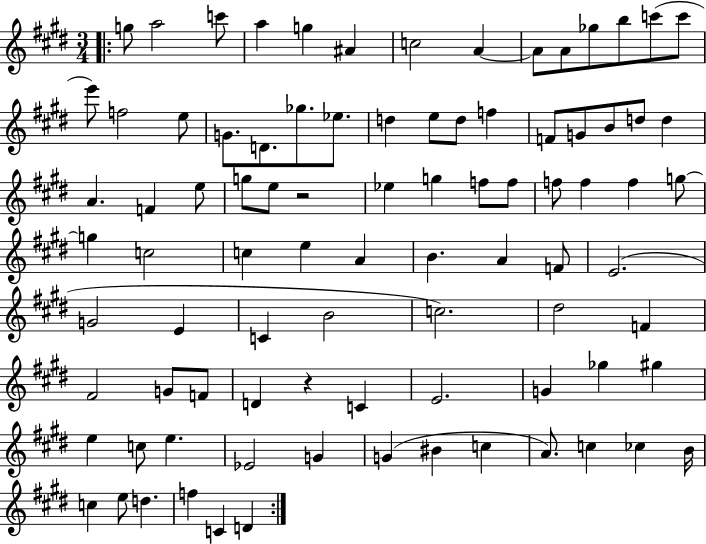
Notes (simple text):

G5/e A5/h C6/e A5/q G5/q A#4/q C5/h A4/q A4/e A4/e Gb5/e B5/e C6/e C6/e E6/e F5/h E5/e G4/e. D4/e. Gb5/e. Eb5/e. D5/q E5/e D5/e F5/q F4/e G4/e B4/e D5/e D5/q A4/q. F4/q E5/e G5/e E5/e R/h Eb5/q G5/q F5/e F5/e F5/e F5/q F5/q G5/e G5/q C5/h C5/q E5/q A4/q B4/q. A4/q F4/e E4/h. G4/h E4/q C4/q B4/h C5/h. D#5/h F4/q F#4/h G4/e F4/e D4/q R/q C4/q E4/h. G4/q Gb5/q G#5/q E5/q C5/e E5/q. Eb4/h G4/q G4/q B#4/q C5/q A4/e. C5/q Cb5/q B4/s C5/q E5/e D5/q. F5/q C4/q D4/q